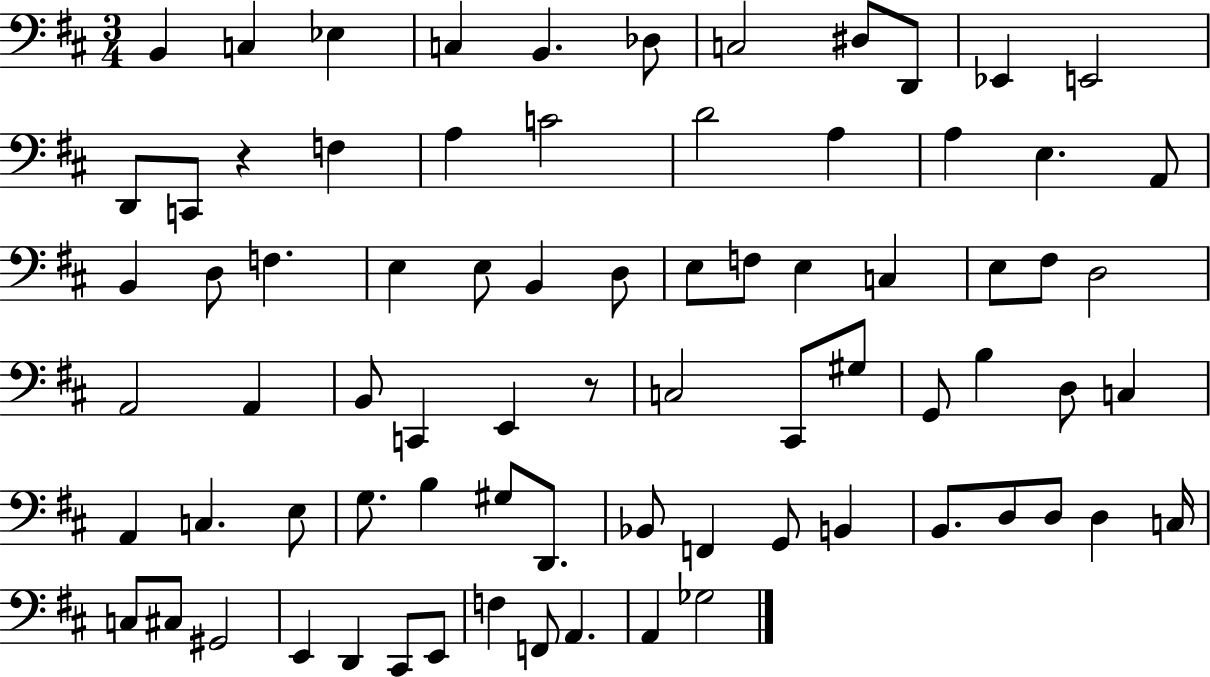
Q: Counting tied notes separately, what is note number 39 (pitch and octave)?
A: C2